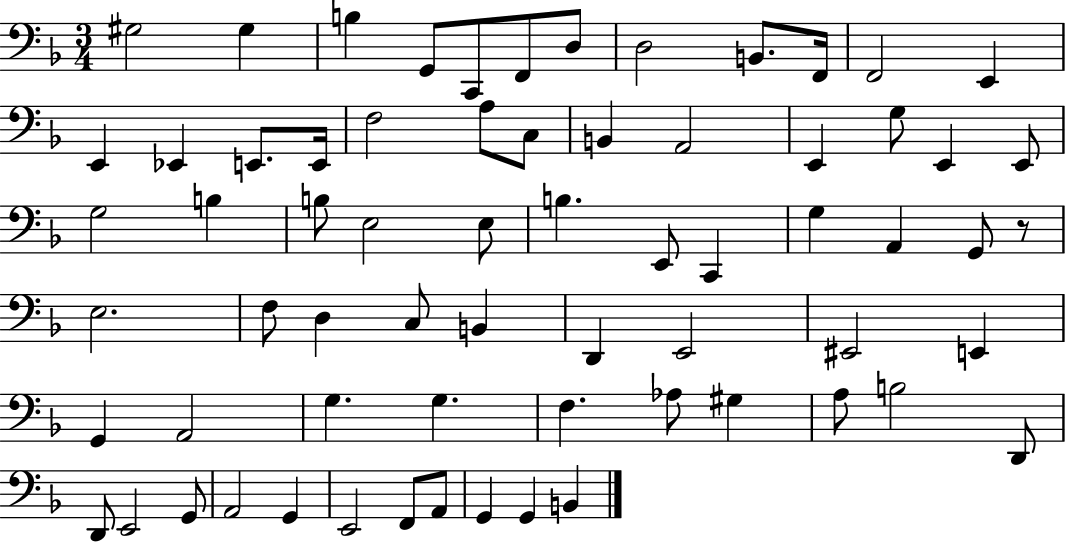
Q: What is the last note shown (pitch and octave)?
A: B2